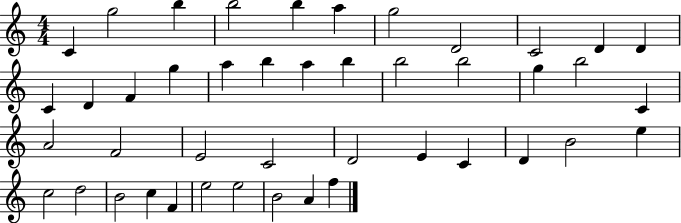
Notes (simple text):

C4/q G5/h B5/q B5/h B5/q A5/q G5/h D4/h C4/h D4/q D4/q C4/q D4/q F4/q G5/q A5/q B5/q A5/q B5/q B5/h B5/h G5/q B5/h C4/q A4/h F4/h E4/h C4/h D4/h E4/q C4/q D4/q B4/h E5/q C5/h D5/h B4/h C5/q F4/q E5/h E5/h B4/h A4/q F5/q